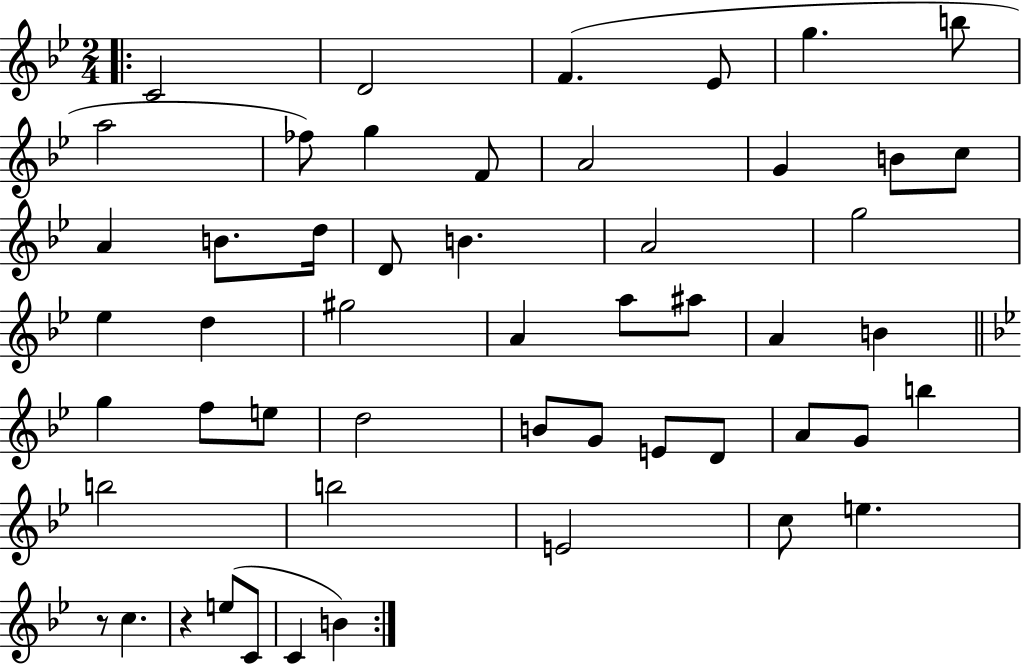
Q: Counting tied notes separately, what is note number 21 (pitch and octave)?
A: G5